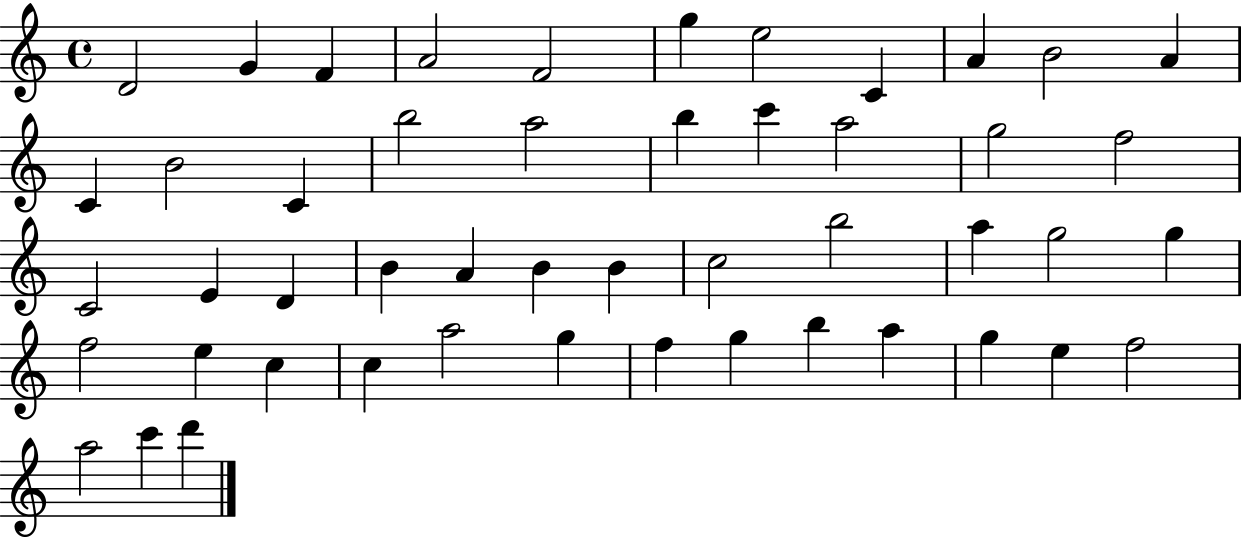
D4/h G4/q F4/q A4/h F4/h G5/q E5/h C4/q A4/q B4/h A4/q C4/q B4/h C4/q B5/h A5/h B5/q C6/q A5/h G5/h F5/h C4/h E4/q D4/q B4/q A4/q B4/q B4/q C5/h B5/h A5/q G5/h G5/q F5/h E5/q C5/q C5/q A5/h G5/q F5/q G5/q B5/q A5/q G5/q E5/q F5/h A5/h C6/q D6/q